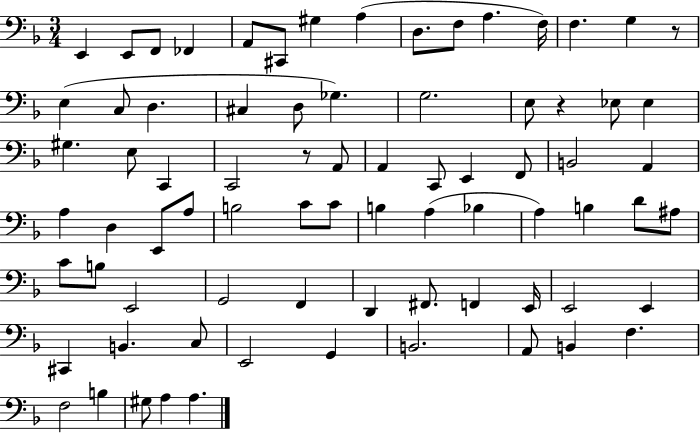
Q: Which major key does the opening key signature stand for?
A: F major